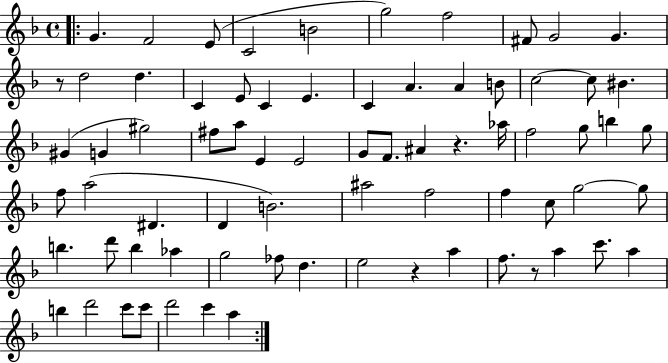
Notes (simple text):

G4/q. F4/h E4/e C4/h B4/h G5/h F5/h F#4/e G4/h G4/q. R/e D5/h D5/q. C4/q E4/e C4/q E4/q. C4/q A4/q. A4/q B4/e C5/h C5/e B#4/q. G#4/q G4/q G#5/h F#5/e A5/e E4/q E4/h G4/e F4/e. A#4/q R/q. Ab5/s F5/h G5/e B5/q G5/e F5/e A5/h D#4/q. D4/q B4/h. A#5/h F5/h F5/q C5/e G5/h G5/e B5/q. D6/e B5/q Ab5/q G5/h Fb5/e D5/q. E5/h R/q A5/q F5/e. R/e A5/q C6/e. A5/q B5/q D6/h C6/e C6/e D6/h C6/q A5/q